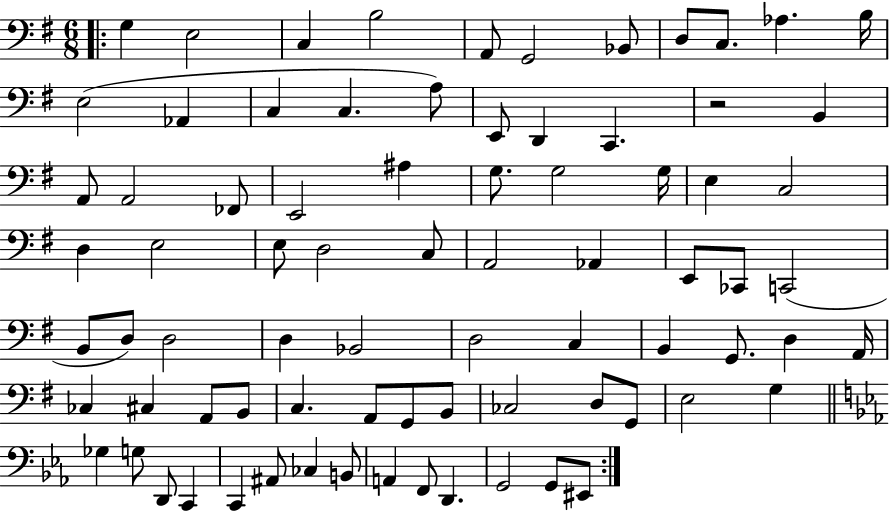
X:1
T:
M:6/8
L:1/8
K:G clef=bass
|: G,2 E,4 | C,2 B,4 | A,, G,,4 _B,, | D, C,3/2 _A,3 B,/2 |
(E,4 _A,,2 | C,2 C,3 A,) | E,, D,,2 C,,3 | z4 B,,2 |
A,, A,,4 _F,, | E,,4 ^A,2 | G,3/2 G,4 G,/2 | E,2 C,4 |
D,2 E,4 | E, D,4 C, | A,,4 _A,,2 | E,, _C,, (=C,,4 |
B,, D,) D,4 | D,2 _B,,4 | D,4 C,2 | B,,2 G,,3/2 D,2 A,,/2 |
_C,2 ^C,2 A,, B,, | C,3 A,, G,, B,, | _C,4 D, G,, | E,4 G,2 ||
K:Eb clef=bass
_G,2 =G, D,, C,,2 | C,,2 ^A,, _C,2 =B,, | =A,,2 F,, D,,3 | G,,4 G,, ^E,, :|